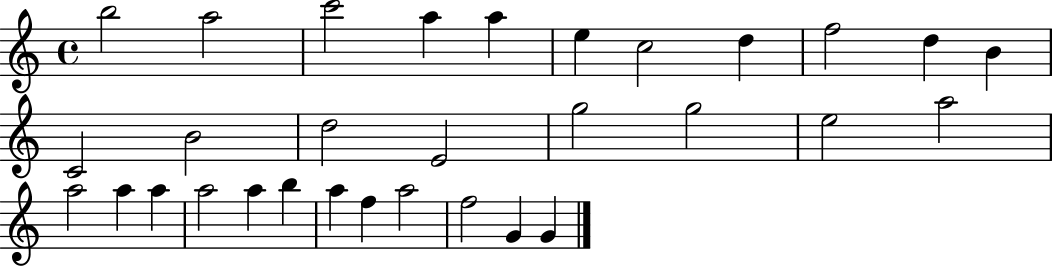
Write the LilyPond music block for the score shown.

{
  \clef treble
  \time 4/4
  \defaultTimeSignature
  \key c \major
  b''2 a''2 | c'''2 a''4 a''4 | e''4 c''2 d''4 | f''2 d''4 b'4 | \break c'2 b'2 | d''2 e'2 | g''2 g''2 | e''2 a''2 | \break a''2 a''4 a''4 | a''2 a''4 b''4 | a''4 f''4 a''2 | f''2 g'4 g'4 | \break \bar "|."
}